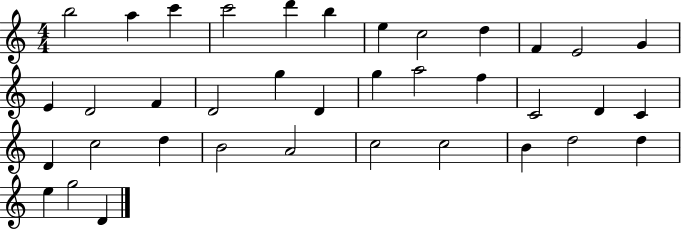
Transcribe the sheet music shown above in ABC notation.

X:1
T:
M:4/4
L:1/8
K:C
b4 a2 c'2 | c'4 d'2 b2 | e2 c4 d2 | F2 E4 G2 |
E2 D4 F2 | D4 g2 D2 | g2 a4 f2 | C4 D2 C2 |
D2 c4 d2 | B4 A4 | c4 c4 | B2 d4 d2 |
e2 g4 D2 |]